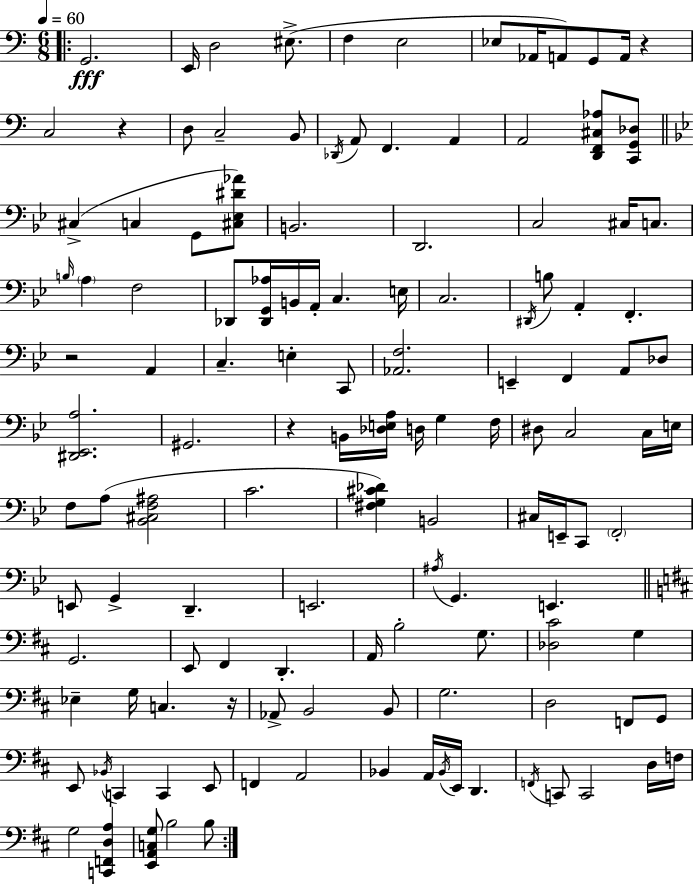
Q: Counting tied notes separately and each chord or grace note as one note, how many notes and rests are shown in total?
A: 128